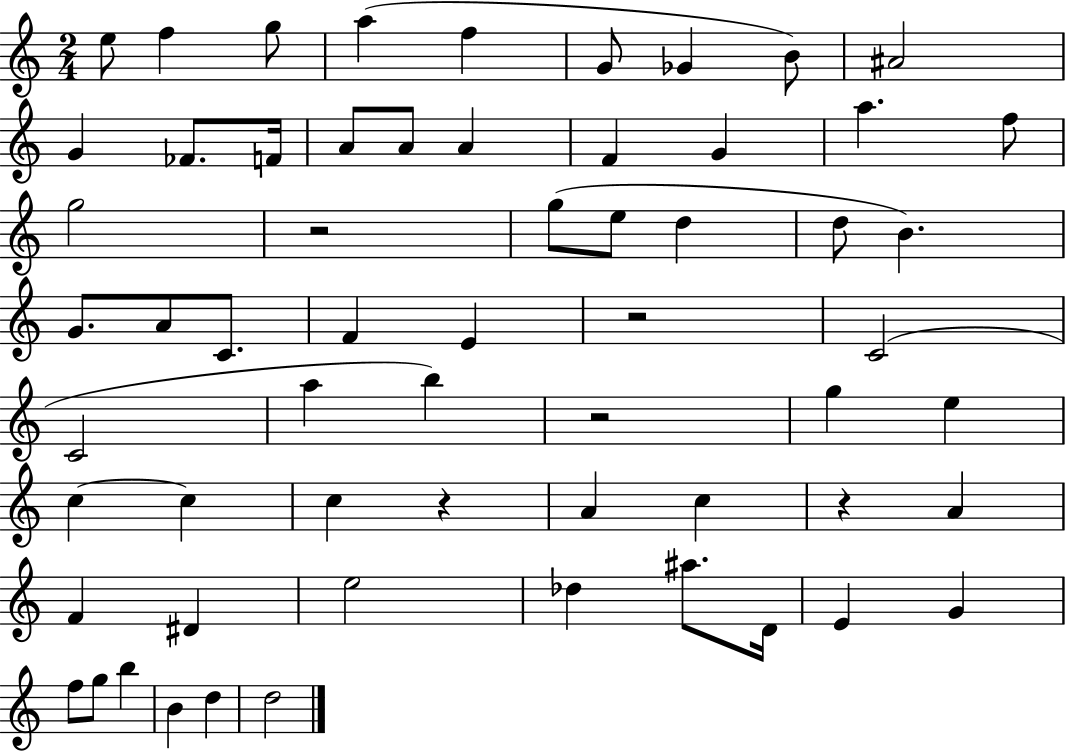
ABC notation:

X:1
T:
M:2/4
L:1/8
K:C
e f2 g | (a2 f2 | G _G2 B) | ^A4 |
G2 _F3/2 =F/2 | A A A2 | F2 G2 | a3 f |
g4 | z4 | (g e d2 | d B3) |
G3/2 A C3/2 | F2 E2 | z4 | (C4 |
C4 | a2 b2) | z4 | g2 e2 |
c2- c2 | c2 z2 | A2 c2 | z2 A2 |
F2 ^D2 | e4 | _d2 ^a3/2 =D/2 | E2 G2 |
f g b2 | B2 d2 | d4 |]